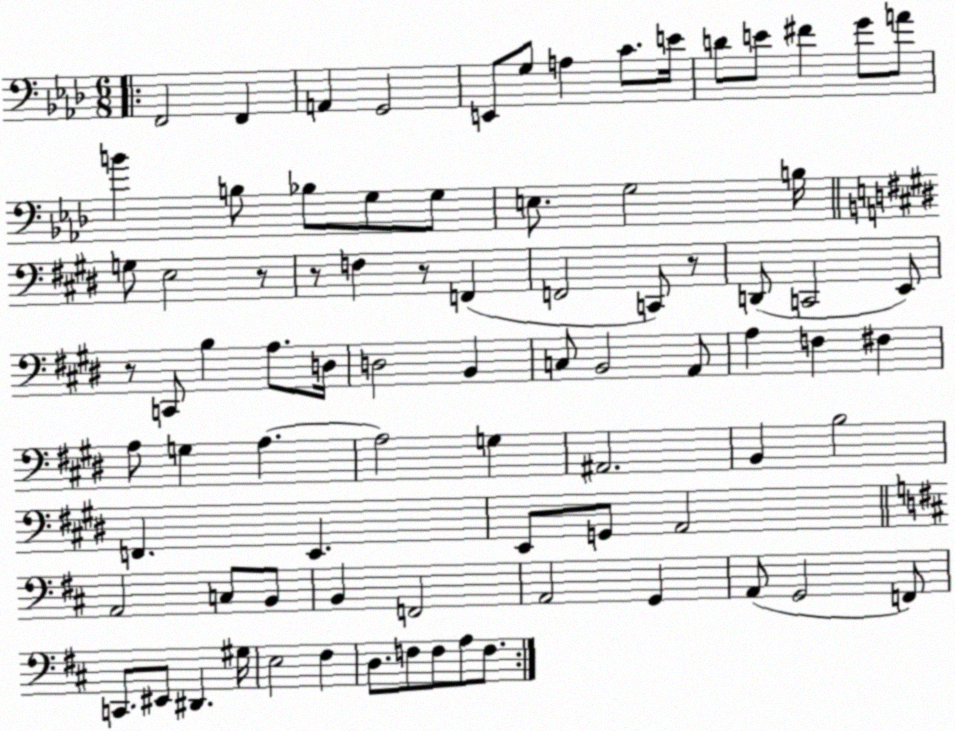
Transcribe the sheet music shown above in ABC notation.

X:1
T:
M:6/8
L:1/8
K:Ab clef=bass
|: F,,4 F,,2 | =A,,2 G,,4 | =E,, G, =A,2 C3/2 =E/2 | =D =E ^F2 G =A |
=B2 =B, _B, G, G, | =E,3/2 G,4 =B,/2 ||
K:E clef=bass
=G, E,4 z | z =F,2 z (=F,,2 | =F,,4 =C,,) z | (=D,, =C,,4 E,,) |
z =C,, B,2 A,3/2 =D,/2 | =D,4 B,,2 | =C, B,,4 A,, | A,2 =F,2 ^F,2 |
A, =G,2 A,3- | A,4 =G,2 | ^A,,6 | B,,2 B,4 |
=F,,3 E,,3 | E,, =G,, A,,4 ||
K:D clef=bass
A,,4 =C, B,, | B,,2 =F,,4 | A,,4 G,,2 | (A,, G,,4 =F,,) |
=C,,3/2 ^E,, ^D,,3 ^G,/2 | E,4 F,2 | D,3/2 =F, =F, A, =F,3/2 :|